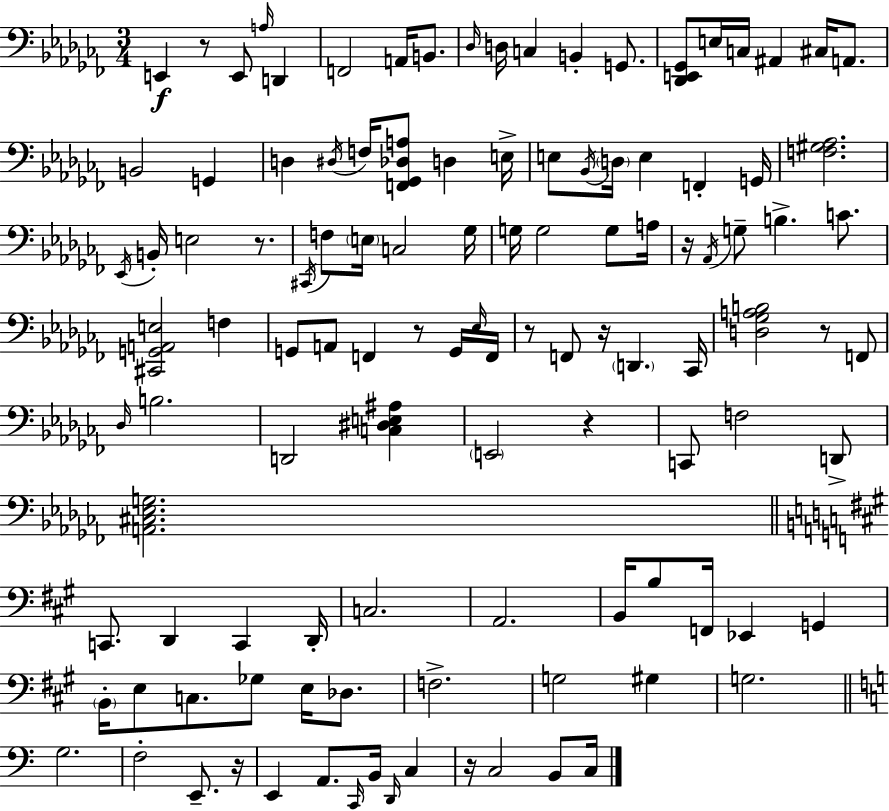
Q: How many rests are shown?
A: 10